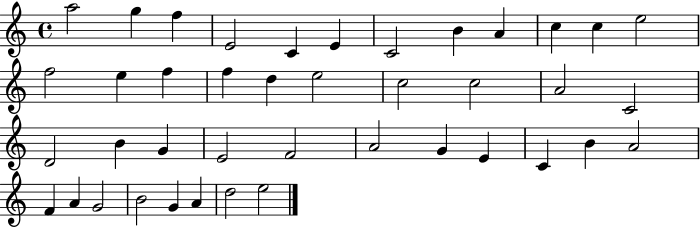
A5/h G5/q F5/q E4/h C4/q E4/q C4/h B4/q A4/q C5/q C5/q E5/h F5/h E5/q F5/q F5/q D5/q E5/h C5/h C5/h A4/h C4/h D4/h B4/q G4/q E4/h F4/h A4/h G4/q E4/q C4/q B4/q A4/h F4/q A4/q G4/h B4/h G4/q A4/q D5/h E5/h